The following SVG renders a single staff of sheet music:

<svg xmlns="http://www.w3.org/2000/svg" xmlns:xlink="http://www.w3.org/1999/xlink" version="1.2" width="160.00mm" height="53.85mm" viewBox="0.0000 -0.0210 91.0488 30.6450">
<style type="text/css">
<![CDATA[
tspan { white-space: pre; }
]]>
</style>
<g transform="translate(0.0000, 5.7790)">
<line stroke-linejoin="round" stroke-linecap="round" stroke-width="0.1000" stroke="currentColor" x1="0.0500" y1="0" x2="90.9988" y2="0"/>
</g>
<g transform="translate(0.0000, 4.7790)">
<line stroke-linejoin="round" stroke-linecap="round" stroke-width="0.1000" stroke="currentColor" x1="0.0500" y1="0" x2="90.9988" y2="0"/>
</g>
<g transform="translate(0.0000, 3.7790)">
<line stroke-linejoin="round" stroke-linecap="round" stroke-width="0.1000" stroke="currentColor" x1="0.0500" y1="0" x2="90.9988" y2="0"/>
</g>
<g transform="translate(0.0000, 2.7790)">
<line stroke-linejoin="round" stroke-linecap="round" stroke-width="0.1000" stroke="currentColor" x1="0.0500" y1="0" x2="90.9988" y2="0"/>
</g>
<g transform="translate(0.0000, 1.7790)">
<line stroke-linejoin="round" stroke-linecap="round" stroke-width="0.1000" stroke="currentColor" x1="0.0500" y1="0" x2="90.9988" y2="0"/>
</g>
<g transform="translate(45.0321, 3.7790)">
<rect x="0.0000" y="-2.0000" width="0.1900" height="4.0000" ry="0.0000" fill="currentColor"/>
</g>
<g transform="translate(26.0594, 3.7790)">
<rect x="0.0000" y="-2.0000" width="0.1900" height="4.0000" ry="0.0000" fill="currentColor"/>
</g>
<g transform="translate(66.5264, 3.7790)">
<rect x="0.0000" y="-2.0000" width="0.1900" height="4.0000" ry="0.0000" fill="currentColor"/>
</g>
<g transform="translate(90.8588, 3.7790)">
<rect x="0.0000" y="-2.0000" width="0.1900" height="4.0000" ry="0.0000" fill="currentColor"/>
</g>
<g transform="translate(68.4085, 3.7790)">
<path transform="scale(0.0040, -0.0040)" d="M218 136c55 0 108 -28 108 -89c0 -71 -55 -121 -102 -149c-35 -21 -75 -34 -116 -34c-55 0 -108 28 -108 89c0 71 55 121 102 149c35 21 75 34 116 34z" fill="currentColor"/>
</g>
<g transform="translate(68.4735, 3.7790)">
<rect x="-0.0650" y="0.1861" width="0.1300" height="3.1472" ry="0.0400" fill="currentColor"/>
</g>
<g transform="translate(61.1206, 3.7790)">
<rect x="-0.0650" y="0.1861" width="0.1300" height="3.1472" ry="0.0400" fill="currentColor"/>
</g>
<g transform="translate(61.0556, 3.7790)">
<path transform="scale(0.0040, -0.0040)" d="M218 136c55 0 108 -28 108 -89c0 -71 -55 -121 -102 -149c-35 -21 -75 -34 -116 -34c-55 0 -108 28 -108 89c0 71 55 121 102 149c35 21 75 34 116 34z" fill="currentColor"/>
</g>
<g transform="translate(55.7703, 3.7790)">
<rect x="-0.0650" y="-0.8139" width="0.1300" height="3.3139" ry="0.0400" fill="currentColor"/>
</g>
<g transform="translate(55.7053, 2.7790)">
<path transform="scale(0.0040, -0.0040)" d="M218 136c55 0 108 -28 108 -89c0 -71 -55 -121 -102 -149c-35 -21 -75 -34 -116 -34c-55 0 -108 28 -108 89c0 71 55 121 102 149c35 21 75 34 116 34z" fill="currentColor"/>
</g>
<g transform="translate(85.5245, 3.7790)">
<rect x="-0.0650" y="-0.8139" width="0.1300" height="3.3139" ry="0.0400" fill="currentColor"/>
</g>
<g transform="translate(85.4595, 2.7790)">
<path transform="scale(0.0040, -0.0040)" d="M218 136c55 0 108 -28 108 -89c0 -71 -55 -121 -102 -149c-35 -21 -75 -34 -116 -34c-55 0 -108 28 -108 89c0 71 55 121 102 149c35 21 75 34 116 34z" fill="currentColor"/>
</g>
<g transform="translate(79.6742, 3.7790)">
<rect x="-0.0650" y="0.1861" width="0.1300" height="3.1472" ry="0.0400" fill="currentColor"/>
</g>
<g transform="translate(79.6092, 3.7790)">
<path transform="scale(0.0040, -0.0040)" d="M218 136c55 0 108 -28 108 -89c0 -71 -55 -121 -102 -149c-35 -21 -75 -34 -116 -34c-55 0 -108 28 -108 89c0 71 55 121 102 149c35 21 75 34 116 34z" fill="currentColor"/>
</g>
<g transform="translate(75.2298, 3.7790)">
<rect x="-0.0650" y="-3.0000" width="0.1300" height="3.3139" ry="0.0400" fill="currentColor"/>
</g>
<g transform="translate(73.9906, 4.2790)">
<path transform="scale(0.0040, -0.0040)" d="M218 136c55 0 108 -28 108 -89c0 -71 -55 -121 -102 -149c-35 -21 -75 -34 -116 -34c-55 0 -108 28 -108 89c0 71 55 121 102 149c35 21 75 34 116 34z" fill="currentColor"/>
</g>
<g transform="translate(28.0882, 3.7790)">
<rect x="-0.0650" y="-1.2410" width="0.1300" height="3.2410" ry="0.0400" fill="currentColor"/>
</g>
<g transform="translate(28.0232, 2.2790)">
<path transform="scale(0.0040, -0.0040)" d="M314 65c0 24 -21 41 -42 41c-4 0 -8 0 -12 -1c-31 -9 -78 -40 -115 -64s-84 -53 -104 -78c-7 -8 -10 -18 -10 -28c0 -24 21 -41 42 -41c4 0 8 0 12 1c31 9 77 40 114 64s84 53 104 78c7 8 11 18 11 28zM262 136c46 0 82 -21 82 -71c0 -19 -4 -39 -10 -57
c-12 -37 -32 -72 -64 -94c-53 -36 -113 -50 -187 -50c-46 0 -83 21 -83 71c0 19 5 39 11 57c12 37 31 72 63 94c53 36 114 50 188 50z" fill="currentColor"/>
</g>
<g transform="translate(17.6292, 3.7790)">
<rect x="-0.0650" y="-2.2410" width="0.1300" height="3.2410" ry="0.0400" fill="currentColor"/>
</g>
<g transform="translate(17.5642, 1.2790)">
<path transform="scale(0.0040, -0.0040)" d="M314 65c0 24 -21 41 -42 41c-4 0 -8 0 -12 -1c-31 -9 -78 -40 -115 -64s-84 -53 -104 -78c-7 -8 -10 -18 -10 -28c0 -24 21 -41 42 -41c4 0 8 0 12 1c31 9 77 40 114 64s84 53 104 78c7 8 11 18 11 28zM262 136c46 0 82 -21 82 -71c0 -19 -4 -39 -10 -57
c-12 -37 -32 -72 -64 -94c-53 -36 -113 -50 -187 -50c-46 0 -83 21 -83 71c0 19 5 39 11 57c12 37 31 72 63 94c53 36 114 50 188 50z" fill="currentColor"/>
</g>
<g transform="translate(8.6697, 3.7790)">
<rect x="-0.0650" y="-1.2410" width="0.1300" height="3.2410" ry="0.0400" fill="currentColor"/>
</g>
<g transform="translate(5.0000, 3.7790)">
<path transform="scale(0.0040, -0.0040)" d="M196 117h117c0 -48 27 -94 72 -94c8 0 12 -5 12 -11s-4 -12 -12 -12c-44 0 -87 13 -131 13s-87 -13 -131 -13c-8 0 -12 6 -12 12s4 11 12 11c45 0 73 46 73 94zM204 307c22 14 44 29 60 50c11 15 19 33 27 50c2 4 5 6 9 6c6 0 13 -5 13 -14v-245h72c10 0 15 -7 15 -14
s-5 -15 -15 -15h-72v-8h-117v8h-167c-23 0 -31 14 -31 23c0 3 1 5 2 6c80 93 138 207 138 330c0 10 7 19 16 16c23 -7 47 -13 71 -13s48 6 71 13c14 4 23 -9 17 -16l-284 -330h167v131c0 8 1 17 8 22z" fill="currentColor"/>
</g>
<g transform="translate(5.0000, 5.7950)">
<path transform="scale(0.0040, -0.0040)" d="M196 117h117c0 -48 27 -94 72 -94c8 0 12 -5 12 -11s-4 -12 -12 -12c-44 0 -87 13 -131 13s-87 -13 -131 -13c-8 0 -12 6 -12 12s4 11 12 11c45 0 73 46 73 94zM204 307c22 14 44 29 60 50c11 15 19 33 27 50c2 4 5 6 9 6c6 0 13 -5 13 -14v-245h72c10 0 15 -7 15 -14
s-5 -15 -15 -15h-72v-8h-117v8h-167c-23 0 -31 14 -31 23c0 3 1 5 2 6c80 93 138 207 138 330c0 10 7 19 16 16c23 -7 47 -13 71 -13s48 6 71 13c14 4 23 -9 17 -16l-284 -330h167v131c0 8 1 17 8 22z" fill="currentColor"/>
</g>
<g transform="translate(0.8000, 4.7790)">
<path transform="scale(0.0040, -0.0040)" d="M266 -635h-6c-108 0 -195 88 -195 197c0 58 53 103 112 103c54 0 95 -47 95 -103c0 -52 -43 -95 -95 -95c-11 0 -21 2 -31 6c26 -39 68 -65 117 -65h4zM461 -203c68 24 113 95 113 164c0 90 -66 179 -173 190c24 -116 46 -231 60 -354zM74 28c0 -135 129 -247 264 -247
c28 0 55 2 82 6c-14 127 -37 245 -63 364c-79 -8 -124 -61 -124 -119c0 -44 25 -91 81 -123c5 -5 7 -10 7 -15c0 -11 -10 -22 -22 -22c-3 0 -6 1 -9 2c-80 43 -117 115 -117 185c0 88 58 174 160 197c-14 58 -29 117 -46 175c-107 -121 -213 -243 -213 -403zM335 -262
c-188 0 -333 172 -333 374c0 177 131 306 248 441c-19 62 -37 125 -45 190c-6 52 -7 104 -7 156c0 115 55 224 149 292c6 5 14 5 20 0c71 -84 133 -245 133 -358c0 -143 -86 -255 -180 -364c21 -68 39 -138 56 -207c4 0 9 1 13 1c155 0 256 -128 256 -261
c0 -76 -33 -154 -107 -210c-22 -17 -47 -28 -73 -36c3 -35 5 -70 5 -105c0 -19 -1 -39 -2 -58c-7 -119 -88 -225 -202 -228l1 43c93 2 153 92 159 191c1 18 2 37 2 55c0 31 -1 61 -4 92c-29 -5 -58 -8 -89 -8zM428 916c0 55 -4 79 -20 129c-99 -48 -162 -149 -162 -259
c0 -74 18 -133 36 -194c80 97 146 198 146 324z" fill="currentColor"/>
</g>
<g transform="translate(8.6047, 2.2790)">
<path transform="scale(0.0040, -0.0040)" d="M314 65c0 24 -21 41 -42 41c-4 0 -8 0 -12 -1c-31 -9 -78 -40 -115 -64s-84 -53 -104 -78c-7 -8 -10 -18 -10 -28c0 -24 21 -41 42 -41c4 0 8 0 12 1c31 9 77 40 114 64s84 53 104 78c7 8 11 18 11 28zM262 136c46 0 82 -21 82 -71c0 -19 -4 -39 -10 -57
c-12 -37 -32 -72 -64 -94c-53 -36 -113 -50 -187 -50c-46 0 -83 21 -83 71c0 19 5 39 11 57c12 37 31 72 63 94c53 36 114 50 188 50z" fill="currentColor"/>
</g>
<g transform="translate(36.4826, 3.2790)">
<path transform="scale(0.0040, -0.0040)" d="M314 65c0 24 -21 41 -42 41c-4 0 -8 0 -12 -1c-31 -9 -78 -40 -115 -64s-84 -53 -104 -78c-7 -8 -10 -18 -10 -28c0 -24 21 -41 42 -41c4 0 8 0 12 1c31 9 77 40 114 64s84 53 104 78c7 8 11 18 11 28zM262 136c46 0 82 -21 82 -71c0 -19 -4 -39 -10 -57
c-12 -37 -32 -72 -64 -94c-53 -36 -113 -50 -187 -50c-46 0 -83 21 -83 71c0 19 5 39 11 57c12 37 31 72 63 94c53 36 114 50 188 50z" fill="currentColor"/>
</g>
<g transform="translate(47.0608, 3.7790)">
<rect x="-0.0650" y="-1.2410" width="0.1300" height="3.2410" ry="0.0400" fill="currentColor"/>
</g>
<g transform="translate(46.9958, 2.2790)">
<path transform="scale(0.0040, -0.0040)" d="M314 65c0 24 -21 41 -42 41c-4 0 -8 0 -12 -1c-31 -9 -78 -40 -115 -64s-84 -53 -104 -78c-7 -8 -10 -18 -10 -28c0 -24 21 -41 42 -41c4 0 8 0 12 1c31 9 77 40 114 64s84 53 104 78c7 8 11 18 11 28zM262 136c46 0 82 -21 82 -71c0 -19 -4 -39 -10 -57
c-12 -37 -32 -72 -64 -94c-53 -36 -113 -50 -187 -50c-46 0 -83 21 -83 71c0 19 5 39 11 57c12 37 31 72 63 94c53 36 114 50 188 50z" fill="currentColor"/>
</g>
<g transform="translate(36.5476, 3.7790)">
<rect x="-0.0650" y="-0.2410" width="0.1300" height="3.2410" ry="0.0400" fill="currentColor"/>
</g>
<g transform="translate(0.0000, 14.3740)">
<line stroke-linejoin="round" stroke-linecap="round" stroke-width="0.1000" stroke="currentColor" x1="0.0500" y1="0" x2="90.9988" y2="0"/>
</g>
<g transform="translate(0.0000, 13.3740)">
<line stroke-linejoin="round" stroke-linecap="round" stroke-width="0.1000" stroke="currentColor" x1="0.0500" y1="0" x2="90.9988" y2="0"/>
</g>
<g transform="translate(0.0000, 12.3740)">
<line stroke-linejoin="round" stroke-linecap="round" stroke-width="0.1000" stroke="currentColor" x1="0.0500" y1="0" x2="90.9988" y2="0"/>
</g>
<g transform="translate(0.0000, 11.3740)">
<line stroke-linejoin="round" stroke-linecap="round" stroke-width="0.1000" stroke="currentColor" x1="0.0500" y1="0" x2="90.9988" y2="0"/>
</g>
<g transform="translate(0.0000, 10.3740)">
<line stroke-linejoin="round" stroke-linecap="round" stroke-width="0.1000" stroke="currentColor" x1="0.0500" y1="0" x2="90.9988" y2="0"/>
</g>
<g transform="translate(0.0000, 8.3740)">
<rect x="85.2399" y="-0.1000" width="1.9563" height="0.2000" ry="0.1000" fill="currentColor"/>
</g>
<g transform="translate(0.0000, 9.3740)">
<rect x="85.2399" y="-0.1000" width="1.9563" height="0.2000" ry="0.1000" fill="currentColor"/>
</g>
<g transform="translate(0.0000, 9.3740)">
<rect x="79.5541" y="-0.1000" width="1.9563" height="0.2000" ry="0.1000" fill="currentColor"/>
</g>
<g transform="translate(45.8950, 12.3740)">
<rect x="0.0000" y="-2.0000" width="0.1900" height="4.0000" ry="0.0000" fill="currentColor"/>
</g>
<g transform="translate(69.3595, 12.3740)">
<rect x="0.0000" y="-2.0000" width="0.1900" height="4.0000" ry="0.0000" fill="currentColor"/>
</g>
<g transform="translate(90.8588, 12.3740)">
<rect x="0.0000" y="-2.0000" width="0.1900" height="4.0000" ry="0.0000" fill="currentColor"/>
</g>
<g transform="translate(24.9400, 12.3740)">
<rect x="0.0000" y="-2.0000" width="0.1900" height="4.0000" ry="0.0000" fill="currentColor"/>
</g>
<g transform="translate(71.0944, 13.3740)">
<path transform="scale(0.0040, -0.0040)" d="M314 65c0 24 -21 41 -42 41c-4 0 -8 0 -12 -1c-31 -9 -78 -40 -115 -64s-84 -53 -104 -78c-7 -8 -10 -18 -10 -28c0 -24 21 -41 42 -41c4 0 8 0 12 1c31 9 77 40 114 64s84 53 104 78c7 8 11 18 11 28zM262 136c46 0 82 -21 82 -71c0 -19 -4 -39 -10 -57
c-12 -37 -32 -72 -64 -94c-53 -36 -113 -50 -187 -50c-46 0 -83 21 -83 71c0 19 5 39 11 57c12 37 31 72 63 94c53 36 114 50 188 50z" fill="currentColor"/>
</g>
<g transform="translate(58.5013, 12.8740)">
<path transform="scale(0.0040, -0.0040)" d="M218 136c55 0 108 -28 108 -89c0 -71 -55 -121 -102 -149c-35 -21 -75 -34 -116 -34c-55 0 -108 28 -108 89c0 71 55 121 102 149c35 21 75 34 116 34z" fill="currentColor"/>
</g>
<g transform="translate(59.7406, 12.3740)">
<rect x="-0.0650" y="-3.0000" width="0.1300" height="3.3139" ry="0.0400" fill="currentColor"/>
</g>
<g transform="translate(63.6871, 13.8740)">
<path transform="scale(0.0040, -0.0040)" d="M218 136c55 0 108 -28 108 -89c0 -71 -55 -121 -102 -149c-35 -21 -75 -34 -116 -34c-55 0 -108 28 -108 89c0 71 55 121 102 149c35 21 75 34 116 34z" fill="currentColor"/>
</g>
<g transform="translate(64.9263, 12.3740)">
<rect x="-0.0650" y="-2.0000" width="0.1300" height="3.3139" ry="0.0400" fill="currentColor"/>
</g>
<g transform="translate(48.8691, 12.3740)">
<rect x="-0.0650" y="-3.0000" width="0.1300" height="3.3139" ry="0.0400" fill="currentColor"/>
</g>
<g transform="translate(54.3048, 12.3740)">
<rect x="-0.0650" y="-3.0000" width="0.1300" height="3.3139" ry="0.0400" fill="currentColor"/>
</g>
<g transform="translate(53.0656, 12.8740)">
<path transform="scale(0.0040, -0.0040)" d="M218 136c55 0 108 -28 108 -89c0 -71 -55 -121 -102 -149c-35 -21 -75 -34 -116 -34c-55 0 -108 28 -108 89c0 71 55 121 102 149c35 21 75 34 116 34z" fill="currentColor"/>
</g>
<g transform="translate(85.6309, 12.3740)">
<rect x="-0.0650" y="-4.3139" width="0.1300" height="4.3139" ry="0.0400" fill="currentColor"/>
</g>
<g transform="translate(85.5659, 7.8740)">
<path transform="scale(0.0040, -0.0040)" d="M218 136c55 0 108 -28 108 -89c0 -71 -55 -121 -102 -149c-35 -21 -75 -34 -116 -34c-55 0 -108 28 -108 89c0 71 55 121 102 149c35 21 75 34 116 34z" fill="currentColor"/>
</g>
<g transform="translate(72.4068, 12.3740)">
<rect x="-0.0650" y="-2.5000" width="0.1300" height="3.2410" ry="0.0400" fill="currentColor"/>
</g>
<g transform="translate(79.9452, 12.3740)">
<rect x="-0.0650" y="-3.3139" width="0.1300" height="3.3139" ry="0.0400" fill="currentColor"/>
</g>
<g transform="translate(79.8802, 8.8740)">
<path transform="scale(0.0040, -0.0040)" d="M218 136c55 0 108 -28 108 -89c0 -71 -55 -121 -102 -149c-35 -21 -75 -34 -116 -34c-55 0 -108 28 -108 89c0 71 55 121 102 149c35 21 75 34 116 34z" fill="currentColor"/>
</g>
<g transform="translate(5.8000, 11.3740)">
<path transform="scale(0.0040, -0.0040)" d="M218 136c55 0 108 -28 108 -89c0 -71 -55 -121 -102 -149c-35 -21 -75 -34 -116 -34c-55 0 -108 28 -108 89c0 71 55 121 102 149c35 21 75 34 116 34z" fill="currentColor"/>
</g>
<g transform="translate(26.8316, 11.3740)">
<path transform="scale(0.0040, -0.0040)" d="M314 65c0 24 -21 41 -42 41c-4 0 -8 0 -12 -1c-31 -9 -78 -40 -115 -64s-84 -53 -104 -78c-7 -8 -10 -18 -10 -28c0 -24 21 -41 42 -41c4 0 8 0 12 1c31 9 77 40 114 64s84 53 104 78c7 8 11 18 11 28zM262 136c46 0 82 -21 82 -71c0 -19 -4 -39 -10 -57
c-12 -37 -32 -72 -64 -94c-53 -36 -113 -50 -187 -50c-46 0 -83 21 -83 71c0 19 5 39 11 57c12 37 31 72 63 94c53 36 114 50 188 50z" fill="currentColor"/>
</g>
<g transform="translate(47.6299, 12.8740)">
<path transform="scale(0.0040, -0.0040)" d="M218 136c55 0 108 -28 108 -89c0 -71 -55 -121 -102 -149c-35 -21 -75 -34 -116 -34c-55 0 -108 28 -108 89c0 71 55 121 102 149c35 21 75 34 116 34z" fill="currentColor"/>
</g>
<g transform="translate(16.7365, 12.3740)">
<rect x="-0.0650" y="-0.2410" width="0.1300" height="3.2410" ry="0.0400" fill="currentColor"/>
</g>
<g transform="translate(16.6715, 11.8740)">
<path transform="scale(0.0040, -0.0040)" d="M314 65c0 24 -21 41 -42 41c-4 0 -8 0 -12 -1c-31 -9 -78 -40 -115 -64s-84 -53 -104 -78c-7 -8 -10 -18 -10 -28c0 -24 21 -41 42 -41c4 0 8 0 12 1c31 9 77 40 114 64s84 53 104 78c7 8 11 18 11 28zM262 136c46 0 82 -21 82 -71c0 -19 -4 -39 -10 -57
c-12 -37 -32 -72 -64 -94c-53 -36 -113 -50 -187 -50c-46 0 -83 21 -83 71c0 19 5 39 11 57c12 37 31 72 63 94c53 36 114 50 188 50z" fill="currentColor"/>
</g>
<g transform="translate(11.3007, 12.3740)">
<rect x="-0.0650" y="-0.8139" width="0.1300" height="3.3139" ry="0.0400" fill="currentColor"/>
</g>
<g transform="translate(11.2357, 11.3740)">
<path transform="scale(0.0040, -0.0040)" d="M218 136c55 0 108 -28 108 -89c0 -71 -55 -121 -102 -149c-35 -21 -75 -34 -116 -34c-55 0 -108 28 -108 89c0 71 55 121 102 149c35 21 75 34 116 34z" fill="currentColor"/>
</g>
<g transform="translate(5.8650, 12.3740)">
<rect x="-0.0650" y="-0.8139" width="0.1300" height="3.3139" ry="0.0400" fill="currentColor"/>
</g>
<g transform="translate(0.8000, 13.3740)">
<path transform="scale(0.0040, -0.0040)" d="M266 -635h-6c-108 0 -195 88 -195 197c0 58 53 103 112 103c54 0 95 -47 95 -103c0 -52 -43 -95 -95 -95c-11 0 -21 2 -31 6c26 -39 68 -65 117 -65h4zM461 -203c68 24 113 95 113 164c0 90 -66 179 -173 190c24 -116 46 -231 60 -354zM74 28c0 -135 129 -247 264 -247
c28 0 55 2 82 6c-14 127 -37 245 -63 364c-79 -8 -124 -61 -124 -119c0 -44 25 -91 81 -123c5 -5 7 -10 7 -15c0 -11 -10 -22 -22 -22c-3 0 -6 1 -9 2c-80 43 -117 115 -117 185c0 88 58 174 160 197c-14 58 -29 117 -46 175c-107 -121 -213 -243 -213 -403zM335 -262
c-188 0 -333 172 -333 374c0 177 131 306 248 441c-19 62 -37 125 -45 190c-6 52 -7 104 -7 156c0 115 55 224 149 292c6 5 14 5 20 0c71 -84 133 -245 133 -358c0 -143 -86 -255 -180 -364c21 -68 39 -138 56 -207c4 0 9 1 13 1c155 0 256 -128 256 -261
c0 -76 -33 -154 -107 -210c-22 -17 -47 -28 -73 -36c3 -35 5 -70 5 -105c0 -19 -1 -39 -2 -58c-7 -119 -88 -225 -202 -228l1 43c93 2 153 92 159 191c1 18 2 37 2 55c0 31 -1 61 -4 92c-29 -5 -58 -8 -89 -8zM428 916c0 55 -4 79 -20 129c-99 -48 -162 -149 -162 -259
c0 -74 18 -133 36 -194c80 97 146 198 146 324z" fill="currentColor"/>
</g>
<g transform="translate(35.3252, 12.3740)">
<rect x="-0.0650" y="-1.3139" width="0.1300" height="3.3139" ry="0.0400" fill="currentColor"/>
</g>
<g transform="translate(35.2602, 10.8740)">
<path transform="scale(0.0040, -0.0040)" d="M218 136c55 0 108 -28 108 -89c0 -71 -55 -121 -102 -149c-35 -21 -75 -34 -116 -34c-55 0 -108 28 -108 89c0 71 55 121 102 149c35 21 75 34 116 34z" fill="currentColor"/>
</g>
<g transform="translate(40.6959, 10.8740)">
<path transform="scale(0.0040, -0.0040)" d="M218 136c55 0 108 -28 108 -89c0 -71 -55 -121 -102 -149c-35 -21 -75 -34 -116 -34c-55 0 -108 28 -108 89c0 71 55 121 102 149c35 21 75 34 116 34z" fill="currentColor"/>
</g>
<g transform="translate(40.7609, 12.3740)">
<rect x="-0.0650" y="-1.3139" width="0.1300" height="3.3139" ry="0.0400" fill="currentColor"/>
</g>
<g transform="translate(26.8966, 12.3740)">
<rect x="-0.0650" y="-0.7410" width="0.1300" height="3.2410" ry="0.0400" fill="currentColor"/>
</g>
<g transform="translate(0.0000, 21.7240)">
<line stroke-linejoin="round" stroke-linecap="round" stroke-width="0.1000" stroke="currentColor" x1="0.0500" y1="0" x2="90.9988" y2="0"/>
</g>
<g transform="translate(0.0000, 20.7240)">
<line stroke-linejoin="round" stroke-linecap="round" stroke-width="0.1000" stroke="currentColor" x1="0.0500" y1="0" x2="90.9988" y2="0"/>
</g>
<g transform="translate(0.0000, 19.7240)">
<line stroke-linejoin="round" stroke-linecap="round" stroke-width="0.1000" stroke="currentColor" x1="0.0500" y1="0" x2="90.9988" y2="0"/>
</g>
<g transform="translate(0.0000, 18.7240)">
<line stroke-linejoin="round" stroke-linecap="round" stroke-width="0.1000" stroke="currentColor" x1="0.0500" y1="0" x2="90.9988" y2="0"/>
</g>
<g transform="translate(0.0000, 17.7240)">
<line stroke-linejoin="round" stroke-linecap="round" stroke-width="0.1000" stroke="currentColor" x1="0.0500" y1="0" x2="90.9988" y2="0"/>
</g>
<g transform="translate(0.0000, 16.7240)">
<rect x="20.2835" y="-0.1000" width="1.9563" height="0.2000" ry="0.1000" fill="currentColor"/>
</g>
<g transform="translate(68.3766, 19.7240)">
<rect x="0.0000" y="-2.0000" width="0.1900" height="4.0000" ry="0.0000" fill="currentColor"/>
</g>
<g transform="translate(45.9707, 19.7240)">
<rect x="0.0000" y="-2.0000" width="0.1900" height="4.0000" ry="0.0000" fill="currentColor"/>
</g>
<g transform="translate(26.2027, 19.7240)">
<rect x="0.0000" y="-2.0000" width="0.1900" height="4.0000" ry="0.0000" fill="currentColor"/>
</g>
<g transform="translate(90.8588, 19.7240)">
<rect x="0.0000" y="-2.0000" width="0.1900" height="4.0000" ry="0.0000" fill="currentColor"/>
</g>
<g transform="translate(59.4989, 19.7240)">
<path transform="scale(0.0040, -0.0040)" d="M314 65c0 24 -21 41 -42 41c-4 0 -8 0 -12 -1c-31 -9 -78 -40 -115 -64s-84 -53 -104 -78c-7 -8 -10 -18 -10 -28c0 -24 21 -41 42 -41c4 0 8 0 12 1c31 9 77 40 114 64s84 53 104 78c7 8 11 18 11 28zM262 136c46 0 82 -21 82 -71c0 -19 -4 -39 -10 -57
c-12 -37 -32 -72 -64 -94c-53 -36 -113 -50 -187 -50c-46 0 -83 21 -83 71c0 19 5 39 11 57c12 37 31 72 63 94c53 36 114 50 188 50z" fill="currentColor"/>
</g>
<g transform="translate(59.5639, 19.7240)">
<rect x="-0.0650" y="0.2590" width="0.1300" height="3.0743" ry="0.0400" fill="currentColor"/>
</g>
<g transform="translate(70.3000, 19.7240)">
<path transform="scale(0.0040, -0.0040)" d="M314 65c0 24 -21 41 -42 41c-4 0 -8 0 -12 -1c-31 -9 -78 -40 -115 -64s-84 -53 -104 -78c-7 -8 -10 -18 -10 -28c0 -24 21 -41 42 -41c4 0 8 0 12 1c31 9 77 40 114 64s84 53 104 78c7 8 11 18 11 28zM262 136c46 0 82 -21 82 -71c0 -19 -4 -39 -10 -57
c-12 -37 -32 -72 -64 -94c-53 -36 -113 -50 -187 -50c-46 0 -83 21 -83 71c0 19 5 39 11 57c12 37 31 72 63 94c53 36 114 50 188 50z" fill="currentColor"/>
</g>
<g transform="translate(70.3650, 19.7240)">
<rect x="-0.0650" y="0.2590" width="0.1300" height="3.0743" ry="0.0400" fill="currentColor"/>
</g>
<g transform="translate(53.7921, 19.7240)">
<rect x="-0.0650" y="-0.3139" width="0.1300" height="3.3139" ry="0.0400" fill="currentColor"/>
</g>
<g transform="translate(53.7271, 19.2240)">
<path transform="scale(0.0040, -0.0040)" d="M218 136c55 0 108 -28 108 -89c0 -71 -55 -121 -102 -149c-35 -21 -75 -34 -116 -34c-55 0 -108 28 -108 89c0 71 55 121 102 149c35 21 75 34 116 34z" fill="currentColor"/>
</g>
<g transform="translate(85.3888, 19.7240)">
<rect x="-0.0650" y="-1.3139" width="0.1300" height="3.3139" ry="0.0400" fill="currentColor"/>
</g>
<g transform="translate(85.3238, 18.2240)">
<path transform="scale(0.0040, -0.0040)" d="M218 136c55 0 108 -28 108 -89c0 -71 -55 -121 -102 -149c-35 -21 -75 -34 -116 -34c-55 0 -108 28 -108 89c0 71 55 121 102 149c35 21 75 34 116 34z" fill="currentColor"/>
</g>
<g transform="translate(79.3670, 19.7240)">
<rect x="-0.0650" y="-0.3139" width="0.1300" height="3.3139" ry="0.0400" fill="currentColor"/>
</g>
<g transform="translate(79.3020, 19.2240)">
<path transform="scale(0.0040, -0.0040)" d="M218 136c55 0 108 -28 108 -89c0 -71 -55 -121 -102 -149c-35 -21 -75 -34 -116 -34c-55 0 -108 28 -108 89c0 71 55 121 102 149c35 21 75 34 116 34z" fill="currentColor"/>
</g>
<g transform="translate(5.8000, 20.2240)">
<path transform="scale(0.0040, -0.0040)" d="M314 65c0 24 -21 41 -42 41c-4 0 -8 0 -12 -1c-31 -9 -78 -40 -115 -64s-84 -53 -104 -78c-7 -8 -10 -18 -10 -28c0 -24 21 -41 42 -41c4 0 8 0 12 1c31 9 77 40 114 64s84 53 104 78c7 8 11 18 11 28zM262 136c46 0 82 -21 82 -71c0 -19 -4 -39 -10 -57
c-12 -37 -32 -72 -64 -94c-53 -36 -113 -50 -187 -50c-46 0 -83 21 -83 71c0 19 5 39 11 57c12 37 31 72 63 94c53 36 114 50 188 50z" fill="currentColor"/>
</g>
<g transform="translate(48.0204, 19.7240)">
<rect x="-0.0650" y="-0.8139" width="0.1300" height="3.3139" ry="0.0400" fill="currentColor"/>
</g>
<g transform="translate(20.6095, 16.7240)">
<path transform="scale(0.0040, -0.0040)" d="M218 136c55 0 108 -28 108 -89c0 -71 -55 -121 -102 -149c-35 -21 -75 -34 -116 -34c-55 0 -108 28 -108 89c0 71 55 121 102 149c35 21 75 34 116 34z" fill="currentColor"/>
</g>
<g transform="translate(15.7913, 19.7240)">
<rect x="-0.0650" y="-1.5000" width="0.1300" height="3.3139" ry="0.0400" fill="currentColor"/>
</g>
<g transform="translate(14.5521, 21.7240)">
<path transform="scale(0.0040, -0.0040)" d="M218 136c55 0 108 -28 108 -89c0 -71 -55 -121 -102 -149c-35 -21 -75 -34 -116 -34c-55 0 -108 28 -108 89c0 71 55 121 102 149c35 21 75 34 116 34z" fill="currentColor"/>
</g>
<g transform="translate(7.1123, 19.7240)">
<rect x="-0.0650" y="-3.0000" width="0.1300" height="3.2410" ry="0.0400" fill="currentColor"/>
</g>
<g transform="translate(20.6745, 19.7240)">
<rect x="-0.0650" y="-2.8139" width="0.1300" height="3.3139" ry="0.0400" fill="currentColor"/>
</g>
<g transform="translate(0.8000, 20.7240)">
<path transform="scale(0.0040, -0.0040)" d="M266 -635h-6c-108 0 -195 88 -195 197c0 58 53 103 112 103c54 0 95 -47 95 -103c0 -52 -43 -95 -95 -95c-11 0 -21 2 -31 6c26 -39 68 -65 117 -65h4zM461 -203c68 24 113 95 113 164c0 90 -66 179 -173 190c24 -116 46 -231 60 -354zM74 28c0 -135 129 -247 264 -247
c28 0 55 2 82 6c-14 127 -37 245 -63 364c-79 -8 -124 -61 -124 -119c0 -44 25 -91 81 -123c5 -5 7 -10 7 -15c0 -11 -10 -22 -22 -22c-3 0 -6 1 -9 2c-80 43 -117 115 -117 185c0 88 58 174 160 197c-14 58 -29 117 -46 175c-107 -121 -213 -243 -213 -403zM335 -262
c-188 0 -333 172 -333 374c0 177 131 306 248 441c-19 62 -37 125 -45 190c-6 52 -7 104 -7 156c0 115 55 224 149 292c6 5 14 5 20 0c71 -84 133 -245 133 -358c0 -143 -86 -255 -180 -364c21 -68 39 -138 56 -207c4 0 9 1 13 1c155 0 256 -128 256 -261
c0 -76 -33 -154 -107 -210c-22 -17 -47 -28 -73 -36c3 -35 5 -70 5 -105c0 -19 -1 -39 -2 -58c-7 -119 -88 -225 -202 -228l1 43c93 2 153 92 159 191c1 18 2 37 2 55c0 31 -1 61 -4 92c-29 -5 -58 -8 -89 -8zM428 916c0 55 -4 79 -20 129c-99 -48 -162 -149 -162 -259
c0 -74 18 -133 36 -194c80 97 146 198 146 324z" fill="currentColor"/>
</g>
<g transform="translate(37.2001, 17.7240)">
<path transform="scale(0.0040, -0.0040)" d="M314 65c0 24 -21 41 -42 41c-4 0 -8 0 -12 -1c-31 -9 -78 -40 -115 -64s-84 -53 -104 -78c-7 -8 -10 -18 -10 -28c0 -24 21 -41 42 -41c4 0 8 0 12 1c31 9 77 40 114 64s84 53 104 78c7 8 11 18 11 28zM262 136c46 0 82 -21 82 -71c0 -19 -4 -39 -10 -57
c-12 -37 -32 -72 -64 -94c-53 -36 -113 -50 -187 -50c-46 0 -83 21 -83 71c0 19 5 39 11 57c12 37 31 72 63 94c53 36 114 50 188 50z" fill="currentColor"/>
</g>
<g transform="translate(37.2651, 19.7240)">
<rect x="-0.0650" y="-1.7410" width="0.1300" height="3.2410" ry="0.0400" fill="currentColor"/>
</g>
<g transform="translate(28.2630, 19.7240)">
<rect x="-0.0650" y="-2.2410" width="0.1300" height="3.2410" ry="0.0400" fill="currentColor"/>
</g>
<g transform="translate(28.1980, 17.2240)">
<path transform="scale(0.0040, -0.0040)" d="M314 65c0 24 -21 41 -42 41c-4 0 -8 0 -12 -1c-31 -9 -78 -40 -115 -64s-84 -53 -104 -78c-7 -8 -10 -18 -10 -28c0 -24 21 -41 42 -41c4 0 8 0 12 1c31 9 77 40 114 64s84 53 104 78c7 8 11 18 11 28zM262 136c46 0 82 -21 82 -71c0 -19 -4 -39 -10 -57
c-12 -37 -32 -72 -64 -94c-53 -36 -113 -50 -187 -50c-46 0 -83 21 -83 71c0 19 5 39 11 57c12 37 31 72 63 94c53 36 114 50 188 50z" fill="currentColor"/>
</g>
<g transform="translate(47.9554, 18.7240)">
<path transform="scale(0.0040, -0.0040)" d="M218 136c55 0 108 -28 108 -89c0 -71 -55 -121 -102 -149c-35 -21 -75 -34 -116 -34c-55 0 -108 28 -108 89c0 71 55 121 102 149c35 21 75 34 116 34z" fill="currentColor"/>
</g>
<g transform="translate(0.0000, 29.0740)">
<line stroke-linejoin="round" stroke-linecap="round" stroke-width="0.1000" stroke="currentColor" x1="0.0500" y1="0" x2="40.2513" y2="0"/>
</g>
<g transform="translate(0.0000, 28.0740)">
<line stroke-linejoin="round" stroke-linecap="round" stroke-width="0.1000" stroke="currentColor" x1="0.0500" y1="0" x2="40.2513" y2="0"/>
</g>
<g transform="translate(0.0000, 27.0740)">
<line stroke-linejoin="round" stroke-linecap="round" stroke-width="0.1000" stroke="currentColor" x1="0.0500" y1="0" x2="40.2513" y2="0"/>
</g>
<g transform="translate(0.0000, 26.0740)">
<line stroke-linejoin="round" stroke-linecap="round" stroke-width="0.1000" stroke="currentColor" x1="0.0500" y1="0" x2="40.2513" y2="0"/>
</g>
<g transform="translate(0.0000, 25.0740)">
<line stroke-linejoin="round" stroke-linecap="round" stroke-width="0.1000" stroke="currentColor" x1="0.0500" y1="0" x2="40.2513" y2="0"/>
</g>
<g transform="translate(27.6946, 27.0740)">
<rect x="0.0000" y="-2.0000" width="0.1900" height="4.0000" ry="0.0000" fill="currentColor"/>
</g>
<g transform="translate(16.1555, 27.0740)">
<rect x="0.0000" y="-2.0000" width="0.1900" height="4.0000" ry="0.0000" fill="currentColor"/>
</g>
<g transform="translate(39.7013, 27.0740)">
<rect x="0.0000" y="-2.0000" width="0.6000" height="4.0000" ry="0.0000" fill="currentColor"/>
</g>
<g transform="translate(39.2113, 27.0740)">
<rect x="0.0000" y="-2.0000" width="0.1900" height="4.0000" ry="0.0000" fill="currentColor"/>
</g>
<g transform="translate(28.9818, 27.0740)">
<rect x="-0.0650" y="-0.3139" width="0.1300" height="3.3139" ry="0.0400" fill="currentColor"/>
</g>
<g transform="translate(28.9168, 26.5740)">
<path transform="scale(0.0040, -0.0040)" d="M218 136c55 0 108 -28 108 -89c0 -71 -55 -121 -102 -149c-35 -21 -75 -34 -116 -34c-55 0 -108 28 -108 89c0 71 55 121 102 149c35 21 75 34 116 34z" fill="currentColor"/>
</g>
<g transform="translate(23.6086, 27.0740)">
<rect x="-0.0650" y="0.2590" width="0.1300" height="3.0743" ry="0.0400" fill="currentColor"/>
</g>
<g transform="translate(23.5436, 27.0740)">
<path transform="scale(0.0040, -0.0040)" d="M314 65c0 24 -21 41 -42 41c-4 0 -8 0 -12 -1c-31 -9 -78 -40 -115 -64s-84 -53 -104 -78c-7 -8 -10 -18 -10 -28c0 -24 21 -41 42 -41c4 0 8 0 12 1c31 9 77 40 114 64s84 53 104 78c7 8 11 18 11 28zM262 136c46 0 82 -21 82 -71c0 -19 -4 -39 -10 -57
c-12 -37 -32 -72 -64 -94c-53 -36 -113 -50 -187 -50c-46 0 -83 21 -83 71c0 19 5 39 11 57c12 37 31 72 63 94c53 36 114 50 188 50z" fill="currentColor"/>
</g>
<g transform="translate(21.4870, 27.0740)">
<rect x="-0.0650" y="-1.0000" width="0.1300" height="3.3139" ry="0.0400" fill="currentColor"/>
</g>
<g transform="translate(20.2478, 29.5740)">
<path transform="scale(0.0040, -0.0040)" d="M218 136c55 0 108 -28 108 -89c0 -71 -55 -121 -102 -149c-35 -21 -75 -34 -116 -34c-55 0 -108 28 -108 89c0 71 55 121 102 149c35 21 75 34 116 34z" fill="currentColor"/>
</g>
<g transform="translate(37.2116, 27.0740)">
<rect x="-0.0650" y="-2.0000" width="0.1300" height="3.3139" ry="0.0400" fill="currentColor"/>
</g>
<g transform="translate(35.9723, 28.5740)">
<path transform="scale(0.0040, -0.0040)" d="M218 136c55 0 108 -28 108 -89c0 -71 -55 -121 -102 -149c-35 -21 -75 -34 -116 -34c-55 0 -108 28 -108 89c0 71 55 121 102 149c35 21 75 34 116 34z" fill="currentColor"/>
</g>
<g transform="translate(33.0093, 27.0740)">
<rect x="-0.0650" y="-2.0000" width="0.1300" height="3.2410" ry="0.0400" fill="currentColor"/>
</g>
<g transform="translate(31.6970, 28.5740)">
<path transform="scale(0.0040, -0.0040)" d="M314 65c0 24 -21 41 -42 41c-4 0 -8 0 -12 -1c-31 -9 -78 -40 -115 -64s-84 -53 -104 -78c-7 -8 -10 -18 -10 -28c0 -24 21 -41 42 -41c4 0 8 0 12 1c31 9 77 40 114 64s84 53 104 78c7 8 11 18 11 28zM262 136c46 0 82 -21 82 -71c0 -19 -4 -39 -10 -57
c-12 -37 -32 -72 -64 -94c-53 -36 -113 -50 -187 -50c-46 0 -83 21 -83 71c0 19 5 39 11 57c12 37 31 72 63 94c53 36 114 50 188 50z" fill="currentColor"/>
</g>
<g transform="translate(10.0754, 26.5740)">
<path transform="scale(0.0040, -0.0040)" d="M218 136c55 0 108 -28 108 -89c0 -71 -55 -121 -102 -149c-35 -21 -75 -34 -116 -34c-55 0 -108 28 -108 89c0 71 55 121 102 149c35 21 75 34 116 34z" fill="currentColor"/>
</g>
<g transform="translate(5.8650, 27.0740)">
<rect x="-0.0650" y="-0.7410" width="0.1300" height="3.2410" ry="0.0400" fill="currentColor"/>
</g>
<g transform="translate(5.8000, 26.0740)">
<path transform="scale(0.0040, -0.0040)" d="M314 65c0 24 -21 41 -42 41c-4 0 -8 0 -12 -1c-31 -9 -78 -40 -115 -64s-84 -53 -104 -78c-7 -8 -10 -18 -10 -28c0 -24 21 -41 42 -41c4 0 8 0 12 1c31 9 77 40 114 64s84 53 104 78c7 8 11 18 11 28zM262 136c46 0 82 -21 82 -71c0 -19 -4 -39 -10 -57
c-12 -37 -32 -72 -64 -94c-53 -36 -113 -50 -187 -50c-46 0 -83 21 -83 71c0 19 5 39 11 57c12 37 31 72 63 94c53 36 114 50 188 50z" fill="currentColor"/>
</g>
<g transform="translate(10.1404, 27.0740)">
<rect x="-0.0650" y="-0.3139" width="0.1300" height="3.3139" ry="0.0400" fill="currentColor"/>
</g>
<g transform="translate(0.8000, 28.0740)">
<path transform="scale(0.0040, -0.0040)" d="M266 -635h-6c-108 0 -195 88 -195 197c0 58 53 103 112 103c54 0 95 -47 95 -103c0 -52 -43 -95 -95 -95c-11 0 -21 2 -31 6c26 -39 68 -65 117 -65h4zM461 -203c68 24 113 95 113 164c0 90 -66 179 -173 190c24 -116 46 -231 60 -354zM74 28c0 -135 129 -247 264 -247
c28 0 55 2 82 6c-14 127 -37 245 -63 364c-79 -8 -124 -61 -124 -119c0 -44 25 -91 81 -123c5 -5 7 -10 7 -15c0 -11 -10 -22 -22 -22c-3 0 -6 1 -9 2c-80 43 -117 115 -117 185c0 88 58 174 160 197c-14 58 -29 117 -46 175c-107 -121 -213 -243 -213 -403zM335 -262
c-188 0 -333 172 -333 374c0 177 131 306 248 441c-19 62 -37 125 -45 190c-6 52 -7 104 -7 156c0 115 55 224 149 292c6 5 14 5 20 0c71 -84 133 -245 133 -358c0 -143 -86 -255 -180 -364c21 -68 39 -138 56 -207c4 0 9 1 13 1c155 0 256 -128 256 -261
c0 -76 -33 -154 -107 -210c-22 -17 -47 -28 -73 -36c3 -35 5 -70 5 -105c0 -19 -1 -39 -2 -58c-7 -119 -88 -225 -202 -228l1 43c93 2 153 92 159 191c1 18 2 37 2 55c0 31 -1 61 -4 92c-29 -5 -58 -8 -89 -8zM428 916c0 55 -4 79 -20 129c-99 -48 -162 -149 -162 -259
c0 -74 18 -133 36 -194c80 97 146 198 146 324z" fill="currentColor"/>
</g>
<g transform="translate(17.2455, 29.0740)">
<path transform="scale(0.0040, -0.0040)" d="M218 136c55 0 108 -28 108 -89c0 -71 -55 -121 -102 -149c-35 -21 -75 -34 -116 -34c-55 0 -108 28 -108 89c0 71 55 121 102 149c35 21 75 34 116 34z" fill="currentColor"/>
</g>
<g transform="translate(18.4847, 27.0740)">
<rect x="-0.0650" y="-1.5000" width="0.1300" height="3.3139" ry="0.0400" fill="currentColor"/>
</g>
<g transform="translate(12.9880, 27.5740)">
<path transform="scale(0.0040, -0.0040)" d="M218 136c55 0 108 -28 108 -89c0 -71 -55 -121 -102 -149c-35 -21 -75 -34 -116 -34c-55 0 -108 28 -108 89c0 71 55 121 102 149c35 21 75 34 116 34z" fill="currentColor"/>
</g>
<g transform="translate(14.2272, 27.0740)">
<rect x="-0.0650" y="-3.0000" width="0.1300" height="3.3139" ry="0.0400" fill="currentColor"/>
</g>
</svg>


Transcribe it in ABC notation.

X:1
T:
M:4/4
L:1/8
K:C
e4 g4 | e4 c4 | e4 d2 B2 | B2 A2 B2 d2 |
d2 d2 c4 | d4 e2 e2 | A2 A2 A2 F2 | G4 b2 d'2 |
A4 E2 a2 | g4 f4 | d2 c2 B4 | B4 c2 e2 |
d4 c2 A2 | E2 D2 B4 | c2 F4 F2 |]